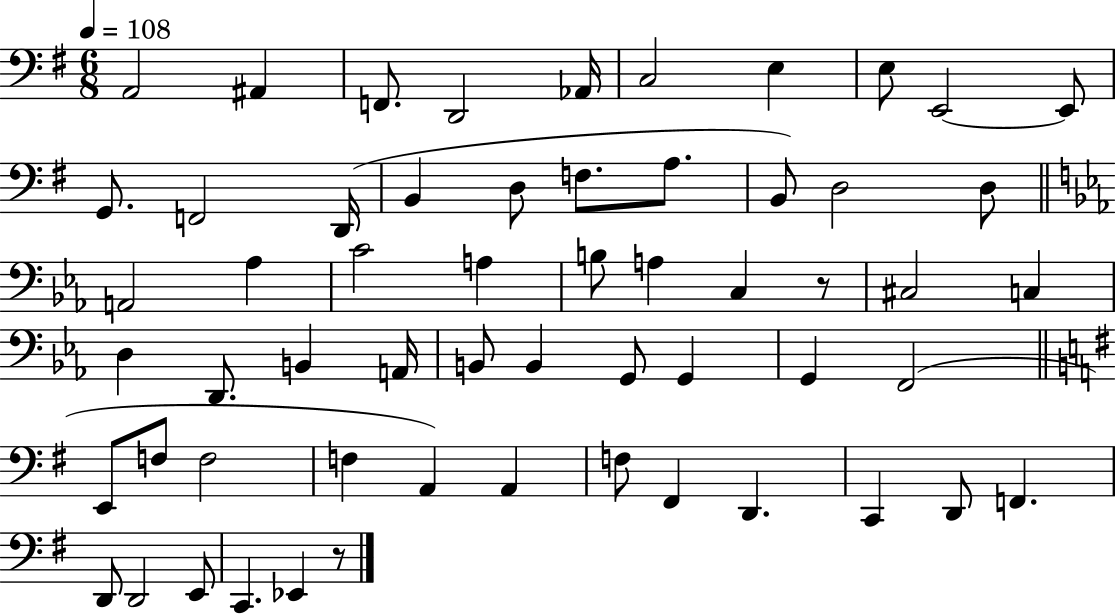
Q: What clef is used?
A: bass